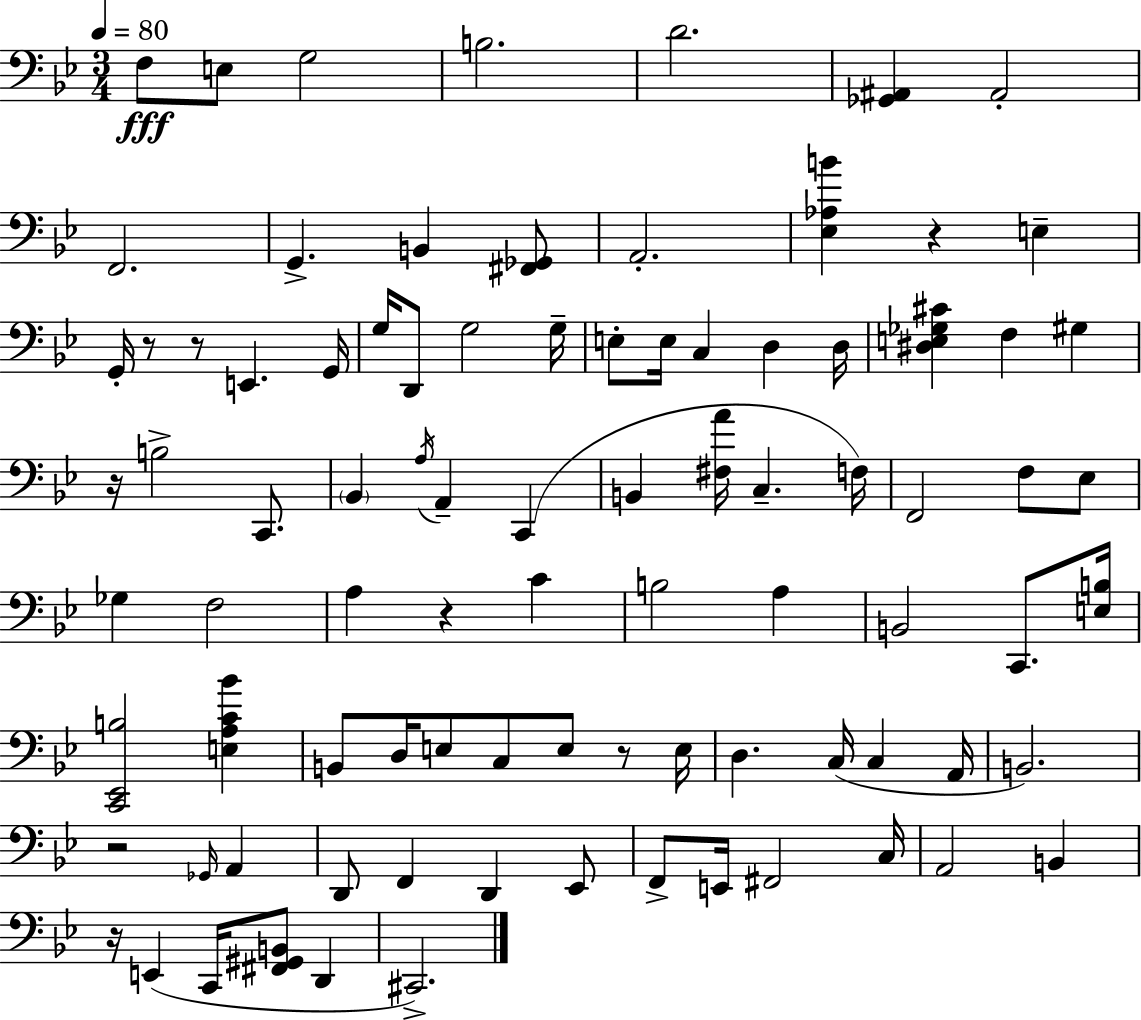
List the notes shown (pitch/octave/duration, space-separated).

F3/e E3/e G3/h B3/h. D4/h. [Gb2,A#2]/q A#2/h F2/h. G2/q. B2/q [F#2,Gb2]/e A2/h. [Eb3,Ab3,B4]/q R/q E3/q G2/s R/e R/e E2/q. G2/s G3/s D2/e G3/h G3/s E3/e E3/s C3/q D3/q D3/s [D#3,E3,Gb3,C#4]/q F3/q G#3/q R/s B3/h C2/e. Bb2/q {A3/s} A2/q C2/q B2/q [F#3,A4]/s C3/q. F3/s F2/h F3/e Eb3/e Gb3/q F3/h A3/q R/q C4/q B3/h A3/q B2/h C2/e. [E3,B3]/s [C2,Eb2,B3]/h [E3,A3,C4,Bb4]/q B2/e D3/s E3/e C3/e E3/e R/e E3/s D3/q. C3/s C3/q A2/s B2/h. R/h {Gb2/s} A2/q D2/e F2/q D2/q Eb2/e F2/e E2/s F#2/h C3/s A2/h B2/q R/s E2/q C2/s [F#2,G#2,B2]/e D2/q C#2/h.